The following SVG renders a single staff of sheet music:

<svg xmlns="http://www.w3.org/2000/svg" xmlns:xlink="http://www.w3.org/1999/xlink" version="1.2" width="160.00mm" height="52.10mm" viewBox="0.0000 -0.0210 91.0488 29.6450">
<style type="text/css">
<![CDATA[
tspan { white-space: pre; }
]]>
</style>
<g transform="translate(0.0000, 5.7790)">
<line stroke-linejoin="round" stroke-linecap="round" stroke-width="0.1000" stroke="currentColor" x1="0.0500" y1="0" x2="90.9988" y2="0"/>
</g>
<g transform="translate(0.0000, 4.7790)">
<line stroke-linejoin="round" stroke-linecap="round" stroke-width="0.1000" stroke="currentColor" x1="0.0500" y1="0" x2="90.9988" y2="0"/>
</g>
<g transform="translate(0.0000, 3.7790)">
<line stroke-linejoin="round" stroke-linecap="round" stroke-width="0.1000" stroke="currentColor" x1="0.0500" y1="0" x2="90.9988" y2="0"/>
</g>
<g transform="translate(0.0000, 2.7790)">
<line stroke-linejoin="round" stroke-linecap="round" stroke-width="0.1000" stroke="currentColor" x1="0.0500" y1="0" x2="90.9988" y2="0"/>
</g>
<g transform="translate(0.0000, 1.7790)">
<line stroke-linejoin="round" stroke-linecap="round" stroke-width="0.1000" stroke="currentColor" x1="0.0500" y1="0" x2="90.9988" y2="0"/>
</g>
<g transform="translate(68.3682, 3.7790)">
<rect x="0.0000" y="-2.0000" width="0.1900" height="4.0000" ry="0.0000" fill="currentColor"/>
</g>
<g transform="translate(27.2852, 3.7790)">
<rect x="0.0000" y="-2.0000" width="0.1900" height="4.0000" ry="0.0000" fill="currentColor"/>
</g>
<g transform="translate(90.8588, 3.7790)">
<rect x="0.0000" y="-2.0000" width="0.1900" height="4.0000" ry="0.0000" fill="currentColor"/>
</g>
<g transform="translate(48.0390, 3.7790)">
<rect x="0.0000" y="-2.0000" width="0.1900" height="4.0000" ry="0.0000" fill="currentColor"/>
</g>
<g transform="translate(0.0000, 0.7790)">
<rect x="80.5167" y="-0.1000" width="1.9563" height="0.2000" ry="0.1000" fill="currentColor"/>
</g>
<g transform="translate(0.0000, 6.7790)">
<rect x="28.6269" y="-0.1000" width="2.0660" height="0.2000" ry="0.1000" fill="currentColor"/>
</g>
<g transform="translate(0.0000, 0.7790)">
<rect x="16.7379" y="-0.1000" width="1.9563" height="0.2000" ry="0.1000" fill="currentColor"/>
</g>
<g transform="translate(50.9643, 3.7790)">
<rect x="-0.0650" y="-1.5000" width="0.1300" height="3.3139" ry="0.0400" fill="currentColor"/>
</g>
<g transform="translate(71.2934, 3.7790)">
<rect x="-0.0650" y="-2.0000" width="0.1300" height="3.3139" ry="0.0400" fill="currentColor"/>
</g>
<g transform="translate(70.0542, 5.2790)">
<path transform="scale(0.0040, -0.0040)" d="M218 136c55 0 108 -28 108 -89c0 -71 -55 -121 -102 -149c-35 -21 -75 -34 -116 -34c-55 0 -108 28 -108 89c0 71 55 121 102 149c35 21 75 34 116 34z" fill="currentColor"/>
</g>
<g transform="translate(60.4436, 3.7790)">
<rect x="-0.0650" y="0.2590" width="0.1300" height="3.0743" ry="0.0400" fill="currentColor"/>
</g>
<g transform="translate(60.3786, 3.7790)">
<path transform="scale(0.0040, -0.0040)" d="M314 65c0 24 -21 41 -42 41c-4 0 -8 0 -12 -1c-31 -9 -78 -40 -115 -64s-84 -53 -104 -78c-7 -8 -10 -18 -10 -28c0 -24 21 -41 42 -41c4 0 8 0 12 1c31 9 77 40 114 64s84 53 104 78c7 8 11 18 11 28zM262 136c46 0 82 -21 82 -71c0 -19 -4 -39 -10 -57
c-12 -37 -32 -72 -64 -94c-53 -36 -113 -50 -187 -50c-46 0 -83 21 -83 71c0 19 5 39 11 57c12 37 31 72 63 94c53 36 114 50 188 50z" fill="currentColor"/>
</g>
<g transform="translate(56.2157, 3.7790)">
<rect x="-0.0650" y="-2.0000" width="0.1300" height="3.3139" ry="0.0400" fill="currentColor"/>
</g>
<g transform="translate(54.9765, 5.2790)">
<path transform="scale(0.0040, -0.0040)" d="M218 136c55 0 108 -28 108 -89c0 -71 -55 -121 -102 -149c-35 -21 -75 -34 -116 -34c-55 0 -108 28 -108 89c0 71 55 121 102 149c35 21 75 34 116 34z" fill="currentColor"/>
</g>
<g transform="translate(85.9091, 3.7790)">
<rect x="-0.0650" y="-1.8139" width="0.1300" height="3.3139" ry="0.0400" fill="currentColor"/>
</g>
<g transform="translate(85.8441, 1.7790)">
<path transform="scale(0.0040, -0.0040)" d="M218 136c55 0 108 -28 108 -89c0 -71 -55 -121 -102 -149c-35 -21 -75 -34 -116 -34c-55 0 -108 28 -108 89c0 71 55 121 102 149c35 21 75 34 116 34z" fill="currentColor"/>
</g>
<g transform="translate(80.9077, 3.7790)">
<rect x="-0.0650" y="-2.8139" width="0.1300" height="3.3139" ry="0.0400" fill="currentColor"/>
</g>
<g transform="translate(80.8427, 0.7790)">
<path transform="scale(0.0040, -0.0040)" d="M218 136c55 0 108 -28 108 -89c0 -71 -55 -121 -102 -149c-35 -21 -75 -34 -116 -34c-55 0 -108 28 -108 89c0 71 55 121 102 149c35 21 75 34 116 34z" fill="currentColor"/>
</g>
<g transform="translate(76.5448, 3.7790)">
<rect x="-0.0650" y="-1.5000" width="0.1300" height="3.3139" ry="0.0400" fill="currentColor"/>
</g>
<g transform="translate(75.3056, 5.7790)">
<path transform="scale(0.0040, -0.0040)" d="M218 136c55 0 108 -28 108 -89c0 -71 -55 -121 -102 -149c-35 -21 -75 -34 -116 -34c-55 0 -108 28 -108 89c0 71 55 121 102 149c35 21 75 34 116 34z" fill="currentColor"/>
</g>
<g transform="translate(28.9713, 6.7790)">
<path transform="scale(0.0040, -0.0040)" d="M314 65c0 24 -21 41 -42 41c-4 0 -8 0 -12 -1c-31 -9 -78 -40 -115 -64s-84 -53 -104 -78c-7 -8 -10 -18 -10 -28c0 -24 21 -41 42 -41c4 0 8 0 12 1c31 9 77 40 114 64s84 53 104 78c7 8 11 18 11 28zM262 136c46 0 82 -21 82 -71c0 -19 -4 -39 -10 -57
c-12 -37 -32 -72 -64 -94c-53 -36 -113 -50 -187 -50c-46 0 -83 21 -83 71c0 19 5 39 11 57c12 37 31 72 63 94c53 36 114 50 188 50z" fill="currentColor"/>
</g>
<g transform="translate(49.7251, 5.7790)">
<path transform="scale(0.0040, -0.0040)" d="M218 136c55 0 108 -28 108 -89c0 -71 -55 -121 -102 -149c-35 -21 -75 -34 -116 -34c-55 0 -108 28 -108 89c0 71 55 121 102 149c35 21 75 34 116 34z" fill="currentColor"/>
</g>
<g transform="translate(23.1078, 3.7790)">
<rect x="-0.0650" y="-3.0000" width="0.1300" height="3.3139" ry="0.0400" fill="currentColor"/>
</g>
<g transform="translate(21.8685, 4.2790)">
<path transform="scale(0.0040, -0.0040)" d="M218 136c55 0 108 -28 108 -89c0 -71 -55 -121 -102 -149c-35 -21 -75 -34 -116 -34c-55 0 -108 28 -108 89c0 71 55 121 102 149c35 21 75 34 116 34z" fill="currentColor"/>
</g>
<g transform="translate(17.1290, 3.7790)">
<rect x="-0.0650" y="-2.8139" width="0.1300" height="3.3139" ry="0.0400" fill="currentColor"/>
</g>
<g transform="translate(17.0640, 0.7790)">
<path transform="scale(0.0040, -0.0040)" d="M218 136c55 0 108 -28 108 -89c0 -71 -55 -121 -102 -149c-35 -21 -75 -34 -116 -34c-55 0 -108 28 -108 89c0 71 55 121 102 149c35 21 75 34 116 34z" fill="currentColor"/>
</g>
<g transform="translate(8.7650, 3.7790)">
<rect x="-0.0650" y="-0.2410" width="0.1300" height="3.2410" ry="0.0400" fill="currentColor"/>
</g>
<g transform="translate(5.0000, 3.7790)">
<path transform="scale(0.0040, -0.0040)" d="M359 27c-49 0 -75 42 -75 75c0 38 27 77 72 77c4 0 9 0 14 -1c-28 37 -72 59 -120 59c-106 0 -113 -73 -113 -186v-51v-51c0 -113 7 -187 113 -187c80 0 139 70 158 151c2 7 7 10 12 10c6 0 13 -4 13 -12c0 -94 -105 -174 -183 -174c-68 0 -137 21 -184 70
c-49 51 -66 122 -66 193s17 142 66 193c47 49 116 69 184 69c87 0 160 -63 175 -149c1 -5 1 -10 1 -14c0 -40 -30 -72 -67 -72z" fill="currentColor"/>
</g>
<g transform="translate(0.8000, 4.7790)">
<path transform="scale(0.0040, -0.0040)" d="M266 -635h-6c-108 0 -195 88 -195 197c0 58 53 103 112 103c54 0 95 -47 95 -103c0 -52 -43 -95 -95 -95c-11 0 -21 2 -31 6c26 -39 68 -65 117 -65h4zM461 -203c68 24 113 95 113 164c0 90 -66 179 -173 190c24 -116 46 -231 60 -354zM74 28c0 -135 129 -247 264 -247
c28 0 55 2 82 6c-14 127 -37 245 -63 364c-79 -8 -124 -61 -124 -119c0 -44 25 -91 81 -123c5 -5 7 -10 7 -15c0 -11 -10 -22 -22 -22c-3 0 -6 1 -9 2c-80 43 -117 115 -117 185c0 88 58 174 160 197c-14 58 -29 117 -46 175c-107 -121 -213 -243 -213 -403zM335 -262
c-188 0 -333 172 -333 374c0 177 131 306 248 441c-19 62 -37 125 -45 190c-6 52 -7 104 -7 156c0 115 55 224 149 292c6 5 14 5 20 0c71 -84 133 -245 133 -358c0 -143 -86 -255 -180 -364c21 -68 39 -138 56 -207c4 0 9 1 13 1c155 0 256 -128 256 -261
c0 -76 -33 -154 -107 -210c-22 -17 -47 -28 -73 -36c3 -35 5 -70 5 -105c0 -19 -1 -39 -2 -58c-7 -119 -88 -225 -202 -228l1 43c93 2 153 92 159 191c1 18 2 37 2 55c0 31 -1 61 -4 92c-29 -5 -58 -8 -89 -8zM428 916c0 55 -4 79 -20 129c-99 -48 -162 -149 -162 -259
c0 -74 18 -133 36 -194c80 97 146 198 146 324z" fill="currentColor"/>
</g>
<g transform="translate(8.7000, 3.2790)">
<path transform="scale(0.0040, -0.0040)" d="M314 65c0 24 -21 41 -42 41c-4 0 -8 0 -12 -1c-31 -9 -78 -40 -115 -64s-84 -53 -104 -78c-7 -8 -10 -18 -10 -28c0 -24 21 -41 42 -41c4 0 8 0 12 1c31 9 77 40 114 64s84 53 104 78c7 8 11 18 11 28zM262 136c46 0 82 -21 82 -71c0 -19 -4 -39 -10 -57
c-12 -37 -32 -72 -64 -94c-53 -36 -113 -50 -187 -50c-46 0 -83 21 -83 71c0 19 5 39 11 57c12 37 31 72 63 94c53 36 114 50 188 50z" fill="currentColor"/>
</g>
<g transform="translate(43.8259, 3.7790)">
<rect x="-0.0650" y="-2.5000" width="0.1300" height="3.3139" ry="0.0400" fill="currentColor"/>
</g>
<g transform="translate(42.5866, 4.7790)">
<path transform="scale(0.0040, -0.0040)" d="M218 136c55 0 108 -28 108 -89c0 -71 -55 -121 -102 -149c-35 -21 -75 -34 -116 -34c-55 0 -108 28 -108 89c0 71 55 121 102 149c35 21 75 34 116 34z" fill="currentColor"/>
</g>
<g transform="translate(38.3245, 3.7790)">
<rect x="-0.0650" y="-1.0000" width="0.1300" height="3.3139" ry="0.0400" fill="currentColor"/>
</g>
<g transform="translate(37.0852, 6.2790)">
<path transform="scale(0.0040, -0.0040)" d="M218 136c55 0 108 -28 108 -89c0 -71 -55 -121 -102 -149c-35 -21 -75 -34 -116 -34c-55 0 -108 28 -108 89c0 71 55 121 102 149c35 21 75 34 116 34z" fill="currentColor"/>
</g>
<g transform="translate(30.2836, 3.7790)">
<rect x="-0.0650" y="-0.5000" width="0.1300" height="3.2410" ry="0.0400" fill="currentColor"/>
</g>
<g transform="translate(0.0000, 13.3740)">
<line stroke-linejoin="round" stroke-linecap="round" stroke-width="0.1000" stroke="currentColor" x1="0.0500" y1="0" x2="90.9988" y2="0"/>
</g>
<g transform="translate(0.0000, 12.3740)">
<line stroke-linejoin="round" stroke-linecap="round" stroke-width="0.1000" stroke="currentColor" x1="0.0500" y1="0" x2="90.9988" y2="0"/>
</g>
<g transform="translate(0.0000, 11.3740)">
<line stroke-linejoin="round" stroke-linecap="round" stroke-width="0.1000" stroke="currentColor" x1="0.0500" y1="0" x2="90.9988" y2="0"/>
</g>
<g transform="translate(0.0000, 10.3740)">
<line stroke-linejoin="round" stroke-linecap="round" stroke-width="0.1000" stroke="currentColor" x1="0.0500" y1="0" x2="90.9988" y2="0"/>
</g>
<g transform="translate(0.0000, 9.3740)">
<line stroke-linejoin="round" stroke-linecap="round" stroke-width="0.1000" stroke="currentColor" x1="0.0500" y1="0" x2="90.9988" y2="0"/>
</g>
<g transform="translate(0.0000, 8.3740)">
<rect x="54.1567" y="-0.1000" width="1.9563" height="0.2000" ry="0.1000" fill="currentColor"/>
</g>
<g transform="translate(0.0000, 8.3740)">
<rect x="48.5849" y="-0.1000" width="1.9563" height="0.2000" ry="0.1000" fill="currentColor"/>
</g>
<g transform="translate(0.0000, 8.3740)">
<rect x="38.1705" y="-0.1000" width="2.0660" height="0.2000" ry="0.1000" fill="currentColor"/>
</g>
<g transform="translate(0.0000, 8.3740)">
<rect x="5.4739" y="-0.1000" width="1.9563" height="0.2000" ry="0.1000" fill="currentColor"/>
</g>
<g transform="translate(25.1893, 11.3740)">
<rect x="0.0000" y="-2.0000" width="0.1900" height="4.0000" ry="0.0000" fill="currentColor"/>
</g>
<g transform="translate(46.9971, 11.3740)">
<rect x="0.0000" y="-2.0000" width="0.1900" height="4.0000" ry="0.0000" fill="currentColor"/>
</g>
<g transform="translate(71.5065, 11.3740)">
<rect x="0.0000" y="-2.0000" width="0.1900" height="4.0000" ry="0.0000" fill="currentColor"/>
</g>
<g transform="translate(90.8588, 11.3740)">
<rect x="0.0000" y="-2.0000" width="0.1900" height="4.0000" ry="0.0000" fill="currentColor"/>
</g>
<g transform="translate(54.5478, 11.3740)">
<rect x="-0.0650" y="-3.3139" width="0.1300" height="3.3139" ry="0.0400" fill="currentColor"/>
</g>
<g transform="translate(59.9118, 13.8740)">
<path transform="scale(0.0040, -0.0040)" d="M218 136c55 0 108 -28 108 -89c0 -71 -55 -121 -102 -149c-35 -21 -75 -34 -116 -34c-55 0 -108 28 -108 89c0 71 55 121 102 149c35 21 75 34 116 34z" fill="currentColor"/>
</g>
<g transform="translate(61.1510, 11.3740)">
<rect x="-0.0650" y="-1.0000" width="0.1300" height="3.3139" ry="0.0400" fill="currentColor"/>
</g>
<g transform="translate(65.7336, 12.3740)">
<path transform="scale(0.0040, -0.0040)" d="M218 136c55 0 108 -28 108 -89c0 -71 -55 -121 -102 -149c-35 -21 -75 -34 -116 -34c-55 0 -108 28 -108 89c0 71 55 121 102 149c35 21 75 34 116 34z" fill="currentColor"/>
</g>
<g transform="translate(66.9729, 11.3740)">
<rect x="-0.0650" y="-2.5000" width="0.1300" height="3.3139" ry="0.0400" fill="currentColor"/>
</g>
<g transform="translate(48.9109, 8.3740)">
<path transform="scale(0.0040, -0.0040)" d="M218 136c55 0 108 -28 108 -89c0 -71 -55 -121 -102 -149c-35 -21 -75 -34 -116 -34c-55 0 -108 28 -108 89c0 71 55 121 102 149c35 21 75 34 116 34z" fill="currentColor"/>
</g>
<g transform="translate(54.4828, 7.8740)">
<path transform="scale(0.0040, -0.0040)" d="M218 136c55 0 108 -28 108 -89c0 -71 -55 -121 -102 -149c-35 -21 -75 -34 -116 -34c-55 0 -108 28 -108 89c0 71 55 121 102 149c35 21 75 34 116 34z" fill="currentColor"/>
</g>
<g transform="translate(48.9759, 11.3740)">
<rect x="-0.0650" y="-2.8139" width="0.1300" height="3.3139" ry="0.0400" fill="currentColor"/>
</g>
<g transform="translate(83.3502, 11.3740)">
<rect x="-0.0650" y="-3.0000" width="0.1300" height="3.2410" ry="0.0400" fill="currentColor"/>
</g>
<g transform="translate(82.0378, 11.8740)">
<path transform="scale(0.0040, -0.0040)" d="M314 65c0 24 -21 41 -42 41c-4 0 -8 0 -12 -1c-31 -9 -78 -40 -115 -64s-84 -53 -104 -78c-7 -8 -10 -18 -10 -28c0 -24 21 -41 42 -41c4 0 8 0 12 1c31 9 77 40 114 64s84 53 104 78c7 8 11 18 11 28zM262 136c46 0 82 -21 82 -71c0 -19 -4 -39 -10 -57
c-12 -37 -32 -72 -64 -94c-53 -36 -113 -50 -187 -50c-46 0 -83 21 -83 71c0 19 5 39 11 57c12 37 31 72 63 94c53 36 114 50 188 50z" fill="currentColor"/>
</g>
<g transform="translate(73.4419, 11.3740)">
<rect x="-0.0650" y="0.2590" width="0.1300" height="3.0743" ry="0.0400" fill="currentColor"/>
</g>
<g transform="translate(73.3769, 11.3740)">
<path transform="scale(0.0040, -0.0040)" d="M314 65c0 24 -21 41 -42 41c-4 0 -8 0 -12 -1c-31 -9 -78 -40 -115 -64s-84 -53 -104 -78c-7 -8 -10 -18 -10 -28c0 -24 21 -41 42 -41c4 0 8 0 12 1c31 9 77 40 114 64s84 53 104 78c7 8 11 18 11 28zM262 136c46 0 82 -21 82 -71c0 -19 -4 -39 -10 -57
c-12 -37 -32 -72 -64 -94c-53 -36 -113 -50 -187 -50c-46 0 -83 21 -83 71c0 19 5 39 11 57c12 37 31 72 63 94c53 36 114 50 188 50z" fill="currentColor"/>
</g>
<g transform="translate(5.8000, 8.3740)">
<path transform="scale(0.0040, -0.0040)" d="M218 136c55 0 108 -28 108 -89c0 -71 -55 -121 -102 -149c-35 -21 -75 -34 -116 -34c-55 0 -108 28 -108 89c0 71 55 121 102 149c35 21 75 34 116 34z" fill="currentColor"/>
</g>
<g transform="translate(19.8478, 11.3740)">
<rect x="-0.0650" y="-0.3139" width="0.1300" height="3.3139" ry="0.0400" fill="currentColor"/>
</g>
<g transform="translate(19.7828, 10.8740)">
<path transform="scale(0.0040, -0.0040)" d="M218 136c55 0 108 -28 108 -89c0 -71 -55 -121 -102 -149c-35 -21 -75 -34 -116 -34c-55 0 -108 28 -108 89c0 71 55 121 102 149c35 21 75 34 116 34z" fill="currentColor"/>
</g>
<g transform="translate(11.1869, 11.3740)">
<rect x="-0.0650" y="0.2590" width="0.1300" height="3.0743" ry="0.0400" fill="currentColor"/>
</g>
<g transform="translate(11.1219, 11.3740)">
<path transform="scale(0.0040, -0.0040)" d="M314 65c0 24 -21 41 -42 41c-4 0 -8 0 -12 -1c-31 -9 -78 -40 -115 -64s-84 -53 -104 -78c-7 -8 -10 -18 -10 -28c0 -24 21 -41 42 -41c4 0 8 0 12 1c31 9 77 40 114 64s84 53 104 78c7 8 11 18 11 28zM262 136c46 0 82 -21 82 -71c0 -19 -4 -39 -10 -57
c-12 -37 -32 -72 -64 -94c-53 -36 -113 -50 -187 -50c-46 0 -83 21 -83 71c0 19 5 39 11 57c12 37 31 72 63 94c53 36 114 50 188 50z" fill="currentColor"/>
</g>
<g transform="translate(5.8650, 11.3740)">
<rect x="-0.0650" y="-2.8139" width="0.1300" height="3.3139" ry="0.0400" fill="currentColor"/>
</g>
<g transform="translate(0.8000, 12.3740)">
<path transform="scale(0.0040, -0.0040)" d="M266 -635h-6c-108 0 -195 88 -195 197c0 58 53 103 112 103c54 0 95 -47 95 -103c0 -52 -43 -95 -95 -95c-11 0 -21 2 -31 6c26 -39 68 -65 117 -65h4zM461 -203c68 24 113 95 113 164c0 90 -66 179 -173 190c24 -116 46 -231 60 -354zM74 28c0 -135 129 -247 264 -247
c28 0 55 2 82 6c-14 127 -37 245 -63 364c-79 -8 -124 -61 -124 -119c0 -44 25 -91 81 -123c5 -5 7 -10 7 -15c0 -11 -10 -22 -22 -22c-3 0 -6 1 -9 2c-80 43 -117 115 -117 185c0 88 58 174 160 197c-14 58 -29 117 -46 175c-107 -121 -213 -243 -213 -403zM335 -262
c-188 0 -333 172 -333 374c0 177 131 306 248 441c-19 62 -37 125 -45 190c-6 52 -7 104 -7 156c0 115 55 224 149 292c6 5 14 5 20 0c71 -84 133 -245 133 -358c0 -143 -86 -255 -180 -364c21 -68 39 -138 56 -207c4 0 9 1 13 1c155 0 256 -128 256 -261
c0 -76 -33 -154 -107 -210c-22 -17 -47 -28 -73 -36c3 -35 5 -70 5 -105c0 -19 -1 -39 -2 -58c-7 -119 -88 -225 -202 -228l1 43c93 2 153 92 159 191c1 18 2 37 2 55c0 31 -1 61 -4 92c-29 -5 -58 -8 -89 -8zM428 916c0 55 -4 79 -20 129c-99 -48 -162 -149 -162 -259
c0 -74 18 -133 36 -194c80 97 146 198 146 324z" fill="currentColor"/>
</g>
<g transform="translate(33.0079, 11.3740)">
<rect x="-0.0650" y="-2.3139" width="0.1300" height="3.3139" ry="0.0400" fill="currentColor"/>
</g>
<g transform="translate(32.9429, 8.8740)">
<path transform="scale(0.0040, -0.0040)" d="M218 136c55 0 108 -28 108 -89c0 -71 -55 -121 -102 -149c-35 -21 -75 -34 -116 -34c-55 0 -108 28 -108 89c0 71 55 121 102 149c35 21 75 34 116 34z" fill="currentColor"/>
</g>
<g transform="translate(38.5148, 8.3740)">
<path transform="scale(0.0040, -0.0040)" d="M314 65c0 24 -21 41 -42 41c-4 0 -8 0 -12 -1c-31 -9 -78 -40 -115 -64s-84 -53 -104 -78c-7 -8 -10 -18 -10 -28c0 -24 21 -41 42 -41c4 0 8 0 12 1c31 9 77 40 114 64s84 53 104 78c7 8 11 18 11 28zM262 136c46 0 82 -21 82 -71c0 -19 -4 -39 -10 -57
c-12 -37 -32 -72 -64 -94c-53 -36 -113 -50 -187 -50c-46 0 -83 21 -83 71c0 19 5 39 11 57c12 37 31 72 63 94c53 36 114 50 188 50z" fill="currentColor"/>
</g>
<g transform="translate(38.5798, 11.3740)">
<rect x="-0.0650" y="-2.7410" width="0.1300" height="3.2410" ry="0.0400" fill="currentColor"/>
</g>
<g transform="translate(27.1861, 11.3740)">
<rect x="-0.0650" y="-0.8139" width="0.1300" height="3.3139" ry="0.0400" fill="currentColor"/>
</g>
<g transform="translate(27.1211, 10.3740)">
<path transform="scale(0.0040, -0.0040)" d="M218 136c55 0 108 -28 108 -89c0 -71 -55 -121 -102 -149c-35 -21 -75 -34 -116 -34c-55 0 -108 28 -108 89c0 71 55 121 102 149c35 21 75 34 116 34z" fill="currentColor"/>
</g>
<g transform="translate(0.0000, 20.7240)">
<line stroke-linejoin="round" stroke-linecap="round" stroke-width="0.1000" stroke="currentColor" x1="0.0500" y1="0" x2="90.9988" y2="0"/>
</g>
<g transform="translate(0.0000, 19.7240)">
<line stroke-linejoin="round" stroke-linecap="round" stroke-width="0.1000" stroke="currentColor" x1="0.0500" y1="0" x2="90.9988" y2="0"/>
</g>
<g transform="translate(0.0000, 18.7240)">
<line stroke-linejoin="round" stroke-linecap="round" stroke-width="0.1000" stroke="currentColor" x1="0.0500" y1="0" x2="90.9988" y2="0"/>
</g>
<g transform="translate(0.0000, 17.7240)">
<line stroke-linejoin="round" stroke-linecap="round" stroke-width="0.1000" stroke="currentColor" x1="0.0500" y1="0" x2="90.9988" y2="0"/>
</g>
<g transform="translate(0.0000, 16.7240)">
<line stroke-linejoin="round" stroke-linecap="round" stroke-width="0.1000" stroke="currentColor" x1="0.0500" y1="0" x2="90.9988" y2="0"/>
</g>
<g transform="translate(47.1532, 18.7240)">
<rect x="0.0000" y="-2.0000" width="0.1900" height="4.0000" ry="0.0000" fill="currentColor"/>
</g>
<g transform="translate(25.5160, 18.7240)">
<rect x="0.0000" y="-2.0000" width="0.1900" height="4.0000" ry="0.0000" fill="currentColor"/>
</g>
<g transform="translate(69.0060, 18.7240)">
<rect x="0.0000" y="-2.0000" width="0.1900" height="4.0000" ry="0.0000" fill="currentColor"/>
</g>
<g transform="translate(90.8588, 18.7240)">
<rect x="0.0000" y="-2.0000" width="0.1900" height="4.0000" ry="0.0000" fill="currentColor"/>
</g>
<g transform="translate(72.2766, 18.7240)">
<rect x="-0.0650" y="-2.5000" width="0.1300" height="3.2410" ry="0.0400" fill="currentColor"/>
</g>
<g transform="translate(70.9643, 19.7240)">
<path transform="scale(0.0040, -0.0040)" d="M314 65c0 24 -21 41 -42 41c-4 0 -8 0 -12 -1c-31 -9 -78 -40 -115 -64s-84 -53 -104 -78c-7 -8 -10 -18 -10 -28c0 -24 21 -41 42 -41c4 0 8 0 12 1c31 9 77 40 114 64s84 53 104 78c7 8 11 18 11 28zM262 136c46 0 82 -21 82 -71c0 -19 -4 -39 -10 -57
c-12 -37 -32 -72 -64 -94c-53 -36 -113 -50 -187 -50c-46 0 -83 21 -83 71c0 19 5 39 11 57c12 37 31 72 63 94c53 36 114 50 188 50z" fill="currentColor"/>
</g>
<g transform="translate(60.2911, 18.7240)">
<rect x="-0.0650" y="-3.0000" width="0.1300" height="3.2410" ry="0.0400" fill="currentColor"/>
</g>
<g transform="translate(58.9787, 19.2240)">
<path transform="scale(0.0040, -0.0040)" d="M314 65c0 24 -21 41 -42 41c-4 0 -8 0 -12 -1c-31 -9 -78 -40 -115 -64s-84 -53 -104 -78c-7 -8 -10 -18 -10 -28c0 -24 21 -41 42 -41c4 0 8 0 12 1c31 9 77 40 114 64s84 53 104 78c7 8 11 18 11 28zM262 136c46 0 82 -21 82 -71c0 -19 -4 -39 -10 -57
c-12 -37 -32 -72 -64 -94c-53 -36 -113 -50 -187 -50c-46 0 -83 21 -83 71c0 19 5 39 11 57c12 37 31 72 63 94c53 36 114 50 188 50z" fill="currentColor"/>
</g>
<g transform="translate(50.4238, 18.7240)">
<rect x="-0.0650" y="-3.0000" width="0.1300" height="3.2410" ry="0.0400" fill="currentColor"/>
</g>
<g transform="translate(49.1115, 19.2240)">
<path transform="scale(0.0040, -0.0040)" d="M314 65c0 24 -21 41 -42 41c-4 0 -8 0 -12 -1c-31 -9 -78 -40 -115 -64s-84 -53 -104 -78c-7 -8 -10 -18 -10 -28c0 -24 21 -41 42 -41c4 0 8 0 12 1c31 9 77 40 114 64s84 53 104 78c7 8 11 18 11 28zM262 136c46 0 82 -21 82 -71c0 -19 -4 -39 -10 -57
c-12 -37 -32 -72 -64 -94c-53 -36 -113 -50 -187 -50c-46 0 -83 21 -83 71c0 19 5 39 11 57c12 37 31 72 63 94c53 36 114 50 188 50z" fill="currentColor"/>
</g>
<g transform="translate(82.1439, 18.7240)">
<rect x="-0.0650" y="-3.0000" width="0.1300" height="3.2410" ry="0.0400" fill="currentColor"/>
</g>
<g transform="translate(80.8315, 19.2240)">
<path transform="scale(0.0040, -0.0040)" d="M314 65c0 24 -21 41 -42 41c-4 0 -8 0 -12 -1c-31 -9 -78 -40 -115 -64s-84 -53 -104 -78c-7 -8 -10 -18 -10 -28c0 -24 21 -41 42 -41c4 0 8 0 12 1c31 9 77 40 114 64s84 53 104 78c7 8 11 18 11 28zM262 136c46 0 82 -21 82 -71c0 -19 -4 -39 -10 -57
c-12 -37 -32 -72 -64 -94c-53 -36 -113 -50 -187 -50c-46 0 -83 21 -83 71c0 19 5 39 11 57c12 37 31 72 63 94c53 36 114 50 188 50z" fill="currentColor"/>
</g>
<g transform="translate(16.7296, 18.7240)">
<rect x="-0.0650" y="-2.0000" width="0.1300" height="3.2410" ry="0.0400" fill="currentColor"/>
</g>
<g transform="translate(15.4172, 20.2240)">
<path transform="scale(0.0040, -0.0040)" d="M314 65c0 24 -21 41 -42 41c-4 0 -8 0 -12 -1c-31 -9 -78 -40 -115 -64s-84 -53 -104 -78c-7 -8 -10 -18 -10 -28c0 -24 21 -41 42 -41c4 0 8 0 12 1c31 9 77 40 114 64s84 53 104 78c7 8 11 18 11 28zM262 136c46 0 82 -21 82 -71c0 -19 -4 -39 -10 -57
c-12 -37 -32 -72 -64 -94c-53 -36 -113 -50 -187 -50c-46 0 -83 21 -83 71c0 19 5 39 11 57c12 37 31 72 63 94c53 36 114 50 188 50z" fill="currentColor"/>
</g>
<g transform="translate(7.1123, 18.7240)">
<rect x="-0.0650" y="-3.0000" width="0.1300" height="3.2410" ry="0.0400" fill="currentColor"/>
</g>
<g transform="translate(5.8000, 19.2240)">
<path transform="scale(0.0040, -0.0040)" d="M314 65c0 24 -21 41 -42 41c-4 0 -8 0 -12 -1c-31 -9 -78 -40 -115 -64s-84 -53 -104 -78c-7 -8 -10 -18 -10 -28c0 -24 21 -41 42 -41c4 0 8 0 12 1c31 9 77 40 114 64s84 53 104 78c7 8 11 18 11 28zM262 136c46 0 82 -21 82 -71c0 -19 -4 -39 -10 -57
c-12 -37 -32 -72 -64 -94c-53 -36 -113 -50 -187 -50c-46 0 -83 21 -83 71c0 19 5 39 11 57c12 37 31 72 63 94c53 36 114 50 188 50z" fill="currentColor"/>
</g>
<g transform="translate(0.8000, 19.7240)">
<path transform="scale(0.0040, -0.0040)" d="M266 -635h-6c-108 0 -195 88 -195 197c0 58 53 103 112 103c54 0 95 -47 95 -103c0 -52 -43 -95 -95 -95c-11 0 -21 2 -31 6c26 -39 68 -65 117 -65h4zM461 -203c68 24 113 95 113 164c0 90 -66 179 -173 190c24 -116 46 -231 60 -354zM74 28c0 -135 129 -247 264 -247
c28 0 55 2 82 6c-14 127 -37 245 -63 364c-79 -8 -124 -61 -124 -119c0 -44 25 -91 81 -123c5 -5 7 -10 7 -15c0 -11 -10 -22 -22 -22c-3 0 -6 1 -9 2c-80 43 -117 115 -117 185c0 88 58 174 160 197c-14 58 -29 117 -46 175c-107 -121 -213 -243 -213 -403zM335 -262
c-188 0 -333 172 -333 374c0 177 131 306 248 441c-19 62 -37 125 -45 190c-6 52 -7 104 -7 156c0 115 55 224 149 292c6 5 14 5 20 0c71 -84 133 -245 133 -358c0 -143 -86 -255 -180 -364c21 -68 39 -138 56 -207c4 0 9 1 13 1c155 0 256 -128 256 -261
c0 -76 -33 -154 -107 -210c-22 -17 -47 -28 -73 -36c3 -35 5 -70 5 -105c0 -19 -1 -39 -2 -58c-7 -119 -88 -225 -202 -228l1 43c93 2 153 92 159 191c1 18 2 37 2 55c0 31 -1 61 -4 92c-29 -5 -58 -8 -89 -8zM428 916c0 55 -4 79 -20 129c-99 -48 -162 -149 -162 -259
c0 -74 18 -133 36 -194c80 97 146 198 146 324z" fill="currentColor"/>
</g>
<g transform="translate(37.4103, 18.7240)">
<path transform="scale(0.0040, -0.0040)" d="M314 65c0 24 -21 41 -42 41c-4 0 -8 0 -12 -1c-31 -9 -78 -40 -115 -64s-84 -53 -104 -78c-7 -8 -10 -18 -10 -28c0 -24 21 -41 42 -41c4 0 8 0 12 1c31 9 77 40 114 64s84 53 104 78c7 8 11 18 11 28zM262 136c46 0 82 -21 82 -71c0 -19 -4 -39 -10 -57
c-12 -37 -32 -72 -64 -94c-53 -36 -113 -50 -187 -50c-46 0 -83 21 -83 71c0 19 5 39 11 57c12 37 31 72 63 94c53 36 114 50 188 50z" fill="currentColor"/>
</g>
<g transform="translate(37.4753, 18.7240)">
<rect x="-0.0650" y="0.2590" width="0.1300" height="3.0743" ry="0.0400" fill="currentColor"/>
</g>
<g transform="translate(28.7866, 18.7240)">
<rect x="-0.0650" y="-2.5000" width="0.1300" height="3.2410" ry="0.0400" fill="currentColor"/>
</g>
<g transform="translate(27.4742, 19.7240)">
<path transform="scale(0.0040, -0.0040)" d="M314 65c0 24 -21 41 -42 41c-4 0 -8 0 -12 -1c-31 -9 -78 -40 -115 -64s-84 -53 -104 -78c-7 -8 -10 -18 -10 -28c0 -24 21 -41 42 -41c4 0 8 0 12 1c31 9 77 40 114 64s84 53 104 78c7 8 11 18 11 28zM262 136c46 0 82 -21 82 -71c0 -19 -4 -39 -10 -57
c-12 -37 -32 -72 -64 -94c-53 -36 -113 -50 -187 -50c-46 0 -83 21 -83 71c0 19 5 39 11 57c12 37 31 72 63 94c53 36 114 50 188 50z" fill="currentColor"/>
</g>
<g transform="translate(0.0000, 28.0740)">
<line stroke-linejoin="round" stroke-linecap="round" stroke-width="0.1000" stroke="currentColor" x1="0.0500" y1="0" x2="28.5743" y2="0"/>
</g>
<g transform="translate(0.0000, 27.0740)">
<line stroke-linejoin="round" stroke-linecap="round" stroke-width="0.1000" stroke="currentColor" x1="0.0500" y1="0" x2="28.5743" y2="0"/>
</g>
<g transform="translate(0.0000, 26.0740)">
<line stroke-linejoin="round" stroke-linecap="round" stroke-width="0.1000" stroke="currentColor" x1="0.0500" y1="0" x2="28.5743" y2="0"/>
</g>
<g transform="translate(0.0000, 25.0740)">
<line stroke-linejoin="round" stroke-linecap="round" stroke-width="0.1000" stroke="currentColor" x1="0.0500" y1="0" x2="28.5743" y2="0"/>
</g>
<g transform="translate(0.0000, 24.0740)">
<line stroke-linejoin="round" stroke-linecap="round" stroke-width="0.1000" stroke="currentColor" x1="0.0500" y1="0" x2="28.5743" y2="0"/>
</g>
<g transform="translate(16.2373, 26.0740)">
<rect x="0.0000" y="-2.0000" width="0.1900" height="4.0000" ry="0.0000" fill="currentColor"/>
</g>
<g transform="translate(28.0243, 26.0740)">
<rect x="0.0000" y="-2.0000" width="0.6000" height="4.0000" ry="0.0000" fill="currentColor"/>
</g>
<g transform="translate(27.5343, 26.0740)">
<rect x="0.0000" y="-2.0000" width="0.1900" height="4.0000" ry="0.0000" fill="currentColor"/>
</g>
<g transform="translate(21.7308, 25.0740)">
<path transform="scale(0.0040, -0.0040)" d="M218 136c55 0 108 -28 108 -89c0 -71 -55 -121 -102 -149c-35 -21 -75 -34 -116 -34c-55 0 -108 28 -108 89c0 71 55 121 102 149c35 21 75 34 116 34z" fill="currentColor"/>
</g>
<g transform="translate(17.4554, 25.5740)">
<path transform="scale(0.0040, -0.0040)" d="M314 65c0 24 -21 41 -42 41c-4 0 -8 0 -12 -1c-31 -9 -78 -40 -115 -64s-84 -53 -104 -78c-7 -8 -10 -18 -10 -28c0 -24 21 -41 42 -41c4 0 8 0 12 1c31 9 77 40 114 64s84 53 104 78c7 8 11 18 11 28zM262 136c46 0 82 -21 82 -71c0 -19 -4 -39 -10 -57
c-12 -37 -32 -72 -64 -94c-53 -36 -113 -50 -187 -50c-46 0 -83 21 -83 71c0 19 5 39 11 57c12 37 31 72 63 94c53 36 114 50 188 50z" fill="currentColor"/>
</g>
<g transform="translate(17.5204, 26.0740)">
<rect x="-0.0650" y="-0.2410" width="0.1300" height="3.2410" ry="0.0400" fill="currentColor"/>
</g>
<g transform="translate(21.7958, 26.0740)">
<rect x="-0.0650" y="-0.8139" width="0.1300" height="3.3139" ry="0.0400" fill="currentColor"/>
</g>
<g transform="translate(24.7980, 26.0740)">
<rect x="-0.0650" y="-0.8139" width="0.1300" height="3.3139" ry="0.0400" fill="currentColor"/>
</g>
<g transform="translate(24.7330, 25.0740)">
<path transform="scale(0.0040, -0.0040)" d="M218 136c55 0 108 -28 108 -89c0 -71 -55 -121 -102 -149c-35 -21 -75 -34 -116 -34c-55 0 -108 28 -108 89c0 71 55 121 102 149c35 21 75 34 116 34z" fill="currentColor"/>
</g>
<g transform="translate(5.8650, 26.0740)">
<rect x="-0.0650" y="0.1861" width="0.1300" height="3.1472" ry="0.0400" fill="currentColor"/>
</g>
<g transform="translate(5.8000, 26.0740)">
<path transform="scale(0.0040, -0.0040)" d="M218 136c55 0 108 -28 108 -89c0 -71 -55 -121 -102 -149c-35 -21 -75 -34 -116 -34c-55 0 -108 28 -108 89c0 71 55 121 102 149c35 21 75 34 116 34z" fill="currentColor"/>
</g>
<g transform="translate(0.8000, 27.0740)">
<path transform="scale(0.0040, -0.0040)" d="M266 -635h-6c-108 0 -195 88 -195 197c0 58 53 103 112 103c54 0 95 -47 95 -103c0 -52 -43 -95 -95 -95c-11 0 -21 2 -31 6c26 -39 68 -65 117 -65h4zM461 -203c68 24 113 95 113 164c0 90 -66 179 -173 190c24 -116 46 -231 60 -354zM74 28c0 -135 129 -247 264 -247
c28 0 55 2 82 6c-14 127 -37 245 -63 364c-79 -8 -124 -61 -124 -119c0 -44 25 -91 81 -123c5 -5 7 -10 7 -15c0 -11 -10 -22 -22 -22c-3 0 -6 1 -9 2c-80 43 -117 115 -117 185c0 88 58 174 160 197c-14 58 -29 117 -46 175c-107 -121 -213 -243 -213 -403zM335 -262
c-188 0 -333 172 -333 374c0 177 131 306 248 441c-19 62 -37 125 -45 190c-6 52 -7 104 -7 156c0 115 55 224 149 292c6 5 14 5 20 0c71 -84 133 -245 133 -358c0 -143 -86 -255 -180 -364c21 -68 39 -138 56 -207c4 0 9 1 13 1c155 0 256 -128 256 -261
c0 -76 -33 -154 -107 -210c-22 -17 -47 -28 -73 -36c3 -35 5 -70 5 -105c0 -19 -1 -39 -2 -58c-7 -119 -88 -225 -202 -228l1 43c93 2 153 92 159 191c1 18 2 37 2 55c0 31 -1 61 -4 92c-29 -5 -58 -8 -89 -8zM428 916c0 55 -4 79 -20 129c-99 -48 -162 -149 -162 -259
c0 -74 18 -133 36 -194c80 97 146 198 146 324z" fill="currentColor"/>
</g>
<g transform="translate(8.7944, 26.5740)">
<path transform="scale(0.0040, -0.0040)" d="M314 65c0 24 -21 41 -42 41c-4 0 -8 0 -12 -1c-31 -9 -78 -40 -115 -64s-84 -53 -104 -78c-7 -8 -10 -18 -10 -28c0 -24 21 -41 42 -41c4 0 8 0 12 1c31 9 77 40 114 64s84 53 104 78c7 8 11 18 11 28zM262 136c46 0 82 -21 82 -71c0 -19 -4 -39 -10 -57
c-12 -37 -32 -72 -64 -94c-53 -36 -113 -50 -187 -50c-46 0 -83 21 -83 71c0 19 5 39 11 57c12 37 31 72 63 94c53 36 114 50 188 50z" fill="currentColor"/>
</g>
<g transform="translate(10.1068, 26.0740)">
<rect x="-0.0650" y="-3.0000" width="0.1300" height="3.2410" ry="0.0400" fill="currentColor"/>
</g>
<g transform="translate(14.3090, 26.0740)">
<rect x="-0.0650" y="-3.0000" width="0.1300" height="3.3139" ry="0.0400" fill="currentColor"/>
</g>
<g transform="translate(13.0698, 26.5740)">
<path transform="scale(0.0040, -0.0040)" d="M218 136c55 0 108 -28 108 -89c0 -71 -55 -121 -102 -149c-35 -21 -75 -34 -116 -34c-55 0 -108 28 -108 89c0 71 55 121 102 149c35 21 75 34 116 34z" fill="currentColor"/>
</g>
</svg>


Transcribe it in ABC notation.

X:1
T:
M:C
L:1/8
K:C
c4 a2 A2 | C4 D2 G2 | E2 F2 B4 | F2 E2 a2 f2 |
a2 B4 c2 | d2 g2 a4 | a2 b2 D2 G2 | B4 A4 |
A4 F4 | G4 B4 | A4 A4 | G4 A4 |
B2 A4 A2 | c4 d2 d2 |]